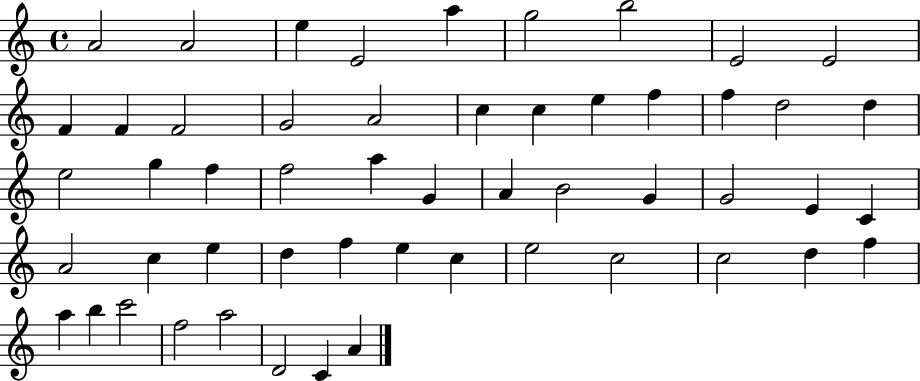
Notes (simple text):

A4/h A4/h E5/q E4/h A5/q G5/h B5/h E4/h E4/h F4/q F4/q F4/h G4/h A4/h C5/q C5/q E5/q F5/q F5/q D5/h D5/q E5/h G5/q F5/q F5/h A5/q G4/q A4/q B4/h G4/q G4/h E4/q C4/q A4/h C5/q E5/q D5/q F5/q E5/q C5/q E5/h C5/h C5/h D5/q F5/q A5/q B5/q C6/h F5/h A5/h D4/h C4/q A4/q